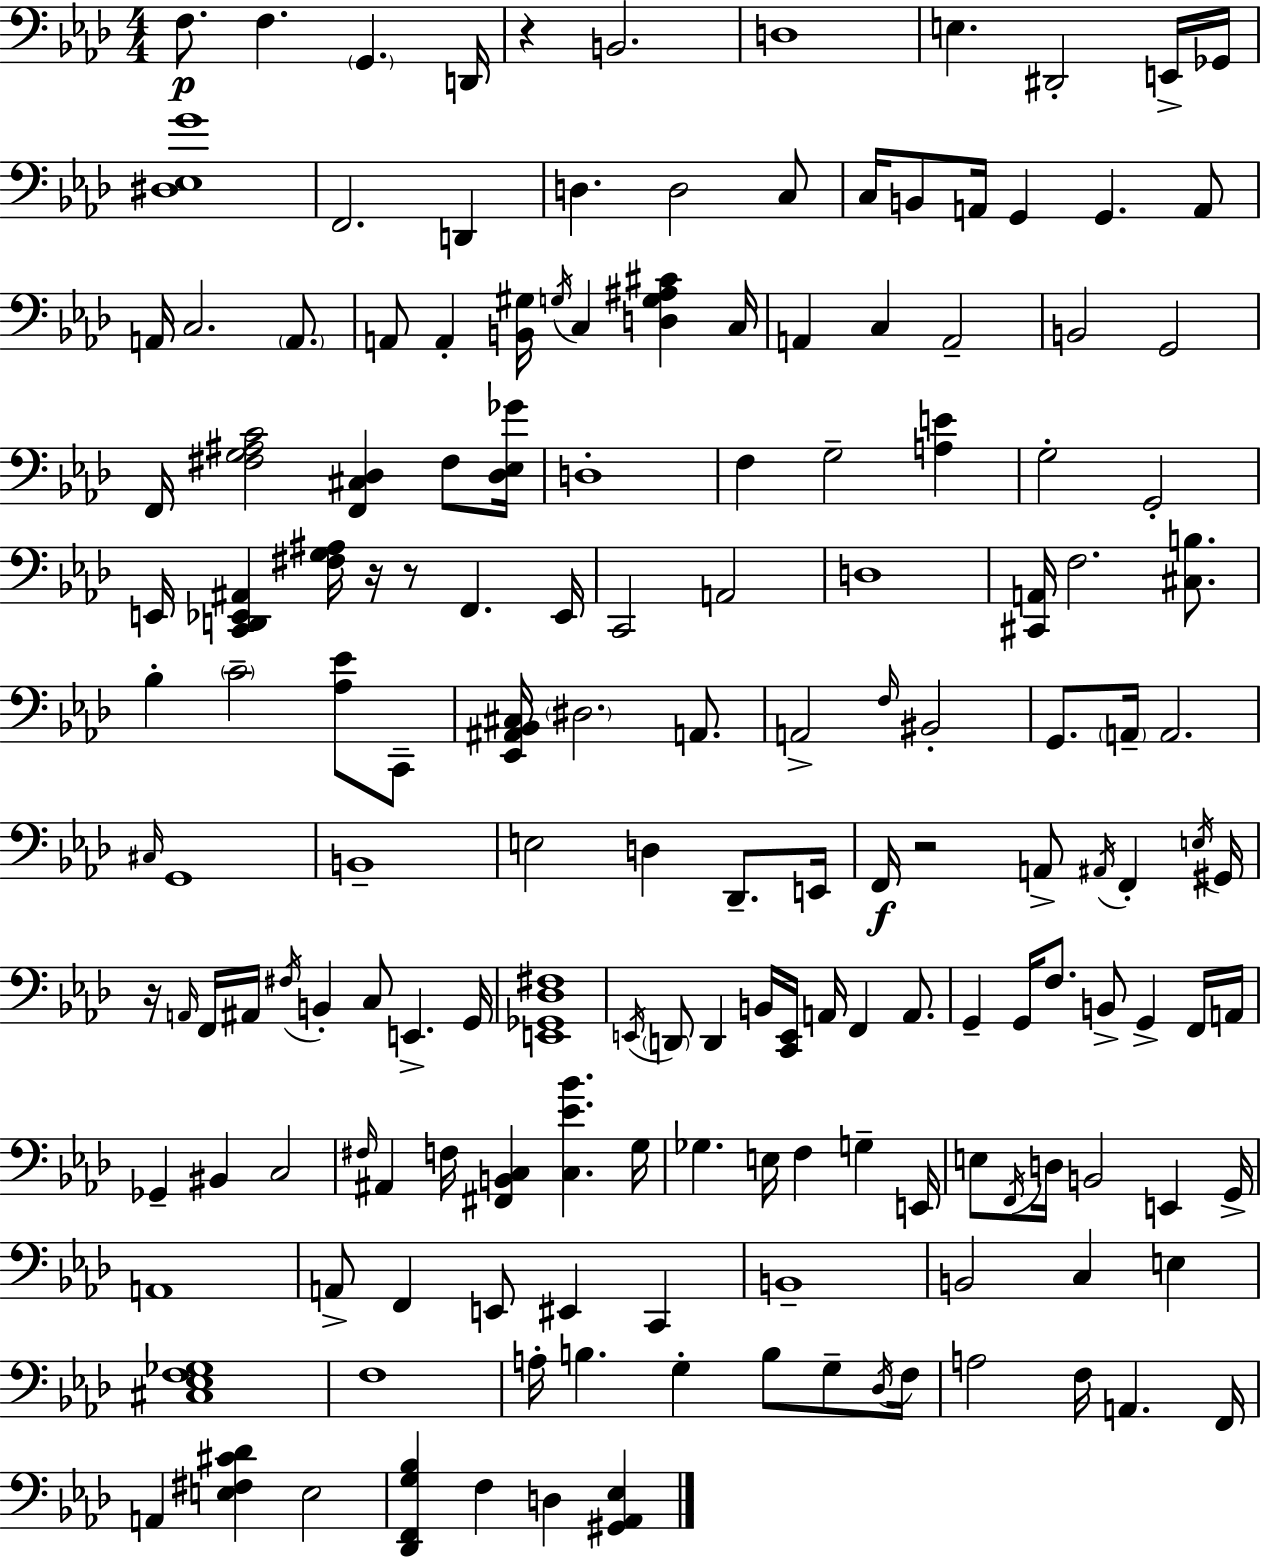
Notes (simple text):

F3/e. F3/q. G2/q. D2/s R/q B2/h. D3/w E3/q. D#2/h E2/s Gb2/s [D#3,Eb3,G4]/w F2/h. D2/q D3/q. D3/h C3/e C3/s B2/e A2/s G2/q G2/q. A2/e A2/s C3/h. A2/e. A2/e A2/q [B2,G#3]/s {G3/s} C3/q [D3,G3,A#3,C#4]/q C3/s A2/q C3/q A2/h B2/h G2/h F2/s [F#3,G3,A#3,C4]/h [F2,C#3,Db3]/q F#3/e [Db3,Eb3,Gb4]/s D3/w F3/q G3/h [A3,E4]/q G3/h G2/h E2/s [C2,D2,Eb2,A#2]/q [F#3,G3,A#3]/s R/s R/e F2/q. Eb2/s C2/h A2/h D3/w [C#2,A2]/s F3/h. [C#3,B3]/e. Bb3/q C4/h [Ab3,Eb4]/e C2/e [Eb2,A#2,Bb2,C#3]/s D#3/h. A2/e. A2/h {F3/s} B#2/h G2/e. A2/s A2/h. {C#3/s} G2/w B2/w E3/h D3/q Db2/e. E2/s F2/s R/h A2/e {A#2/s} F2/q {E3/s} G#2/s R/s {A2/s} F2/s A#2/s {F#3/s} B2/q C3/e E2/q. G2/s [E2,Gb2,Db3,F#3]/w {E2/s} D2/e D2/q B2/s [C2,E2]/s A2/s F2/q A2/e. G2/q G2/s F3/e. B2/e G2/q F2/s A2/s Gb2/q B#2/q C3/h {F#3/s} A#2/q F3/s [F#2,B2,C3]/q [C3,Eb4,Bb4]/q. G3/s Gb3/q. E3/s F3/q G3/q E2/s E3/e {F2/s} D3/s B2/h E2/q G2/s A2/w A2/e F2/q E2/e E#2/q C2/q B2/w B2/h C3/q E3/q [C#3,Eb3,F3,Gb3]/w F3/w A3/s B3/q. G3/q B3/e G3/e {Db3/s} F3/s A3/h F3/s A2/q. F2/s A2/q [E3,F#3,C#4,Db4]/q E3/h [Db2,F2,G3,Bb3]/q F3/q D3/q [G#2,Ab2,Eb3]/q